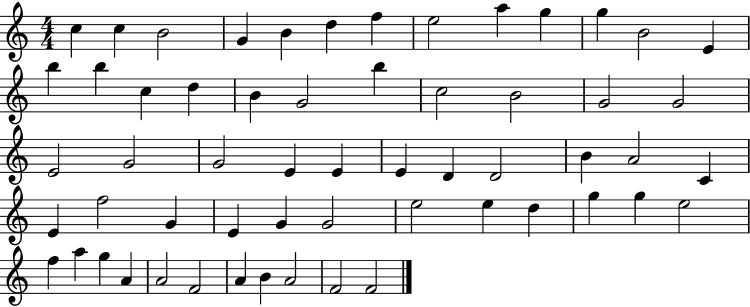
C5/q C5/q B4/h G4/q B4/q D5/q F5/q E5/h A5/q G5/q G5/q B4/h E4/q B5/q B5/q C5/q D5/q B4/q G4/h B5/q C5/h B4/h G4/h G4/h E4/h G4/h G4/h E4/q E4/q E4/q D4/q D4/h B4/q A4/h C4/q E4/q F5/h G4/q E4/q G4/q G4/h E5/h E5/q D5/q G5/q G5/q E5/h F5/q A5/q G5/q A4/q A4/h F4/h A4/q B4/q A4/h F4/h F4/h